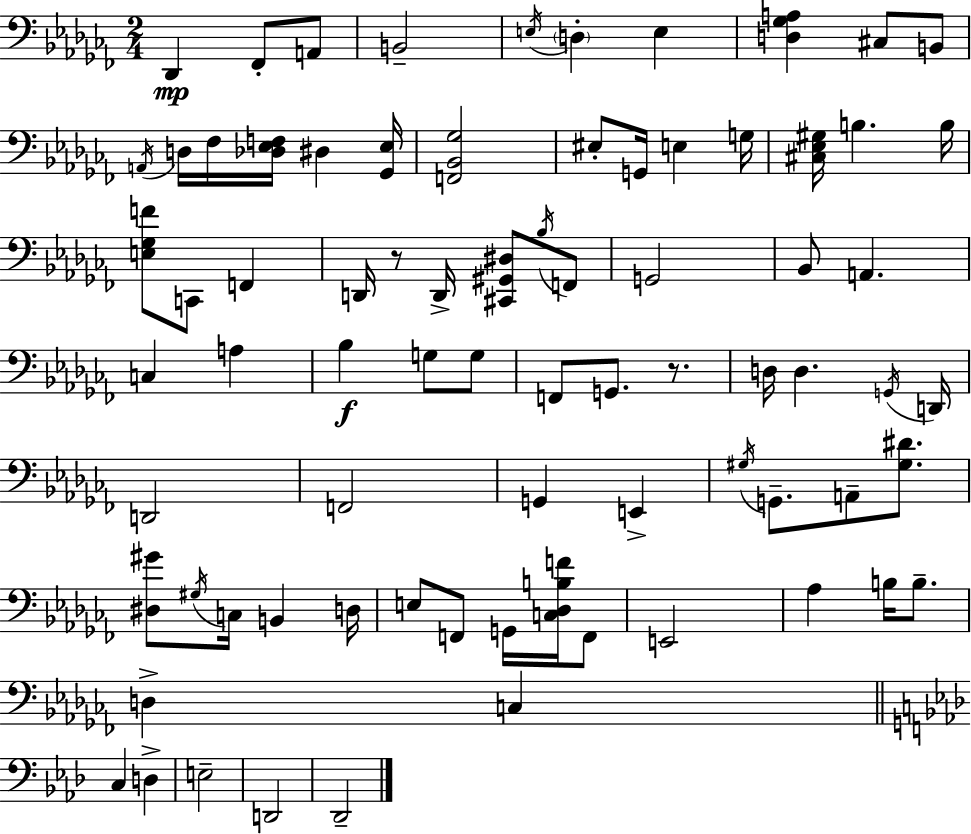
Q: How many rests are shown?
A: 2